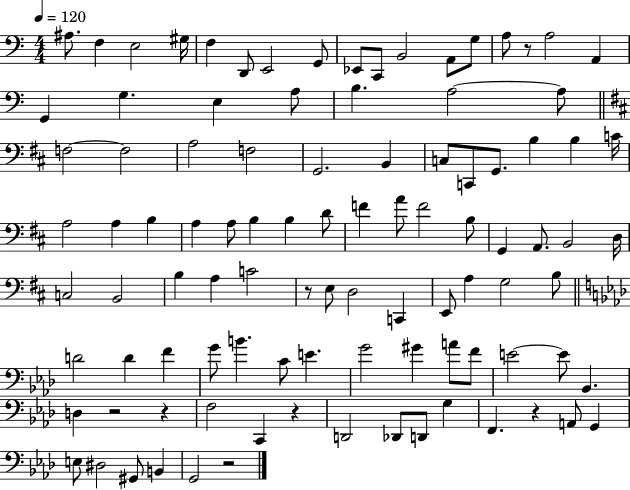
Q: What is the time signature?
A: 4/4